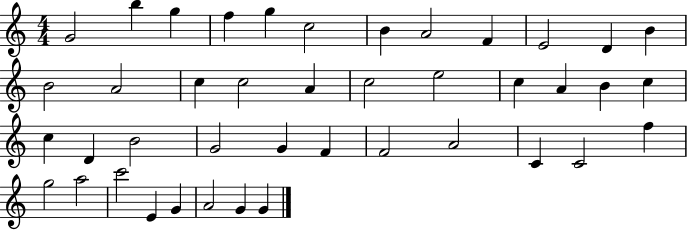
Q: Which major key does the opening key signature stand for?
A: C major